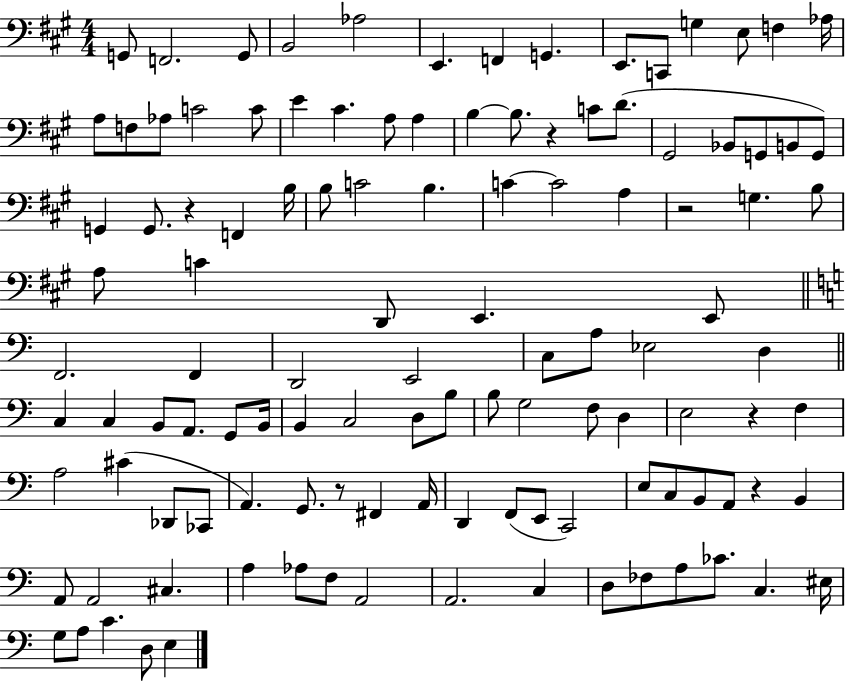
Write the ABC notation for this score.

X:1
T:
M:4/4
L:1/8
K:A clef=bass
=G,, =F,,6 =G,, | B,,4 _A,4 | E,,3 =F,,2 =G,,3 | E,,3/2 =C,, =G,2 E, =F,2 _A,/2 |
A, =F, _A, =C4 =C | E2 C3 A, A,2 | B,2- B,3/2 z2 =C (D3/2 | G,,4 _B,, =G,, =B,, =G,,) |
=G,,2 =G,,3/2 z2 =F,,2 B,/2 | B, =C4 B,3 | =C2- =C4 A,2 | z4 =G,3 B, |
A, =C2 D,, E,,3 E,, ||
K:C clef=bass
F,,6 F,,2 | D,,4 E,,4 | C, A, _E,4 D,2 ||
K:Am clef=bass
C,2 C,2 B,, A,,3/2 G,, B,,/2 | B,,2 C,4 D, B, | B, G,4 F, D,2 | E,4 z2 F,2 |
A,4 (^C2 _D,, _C,, | A,,3) G,,3/2 z ^F,,2 A,,/2 | D,,2 (F,, E,, C,,4) | E, C, B,, A,, z2 B,,2 |
A,, A,,4 ^C,3 | A,2 _A, F, =A,,4 | A,,6 C,2 | D, _F, A, _C3/2 =C,3 ^E,/2 |
G, A, C3 D, E,2 |]